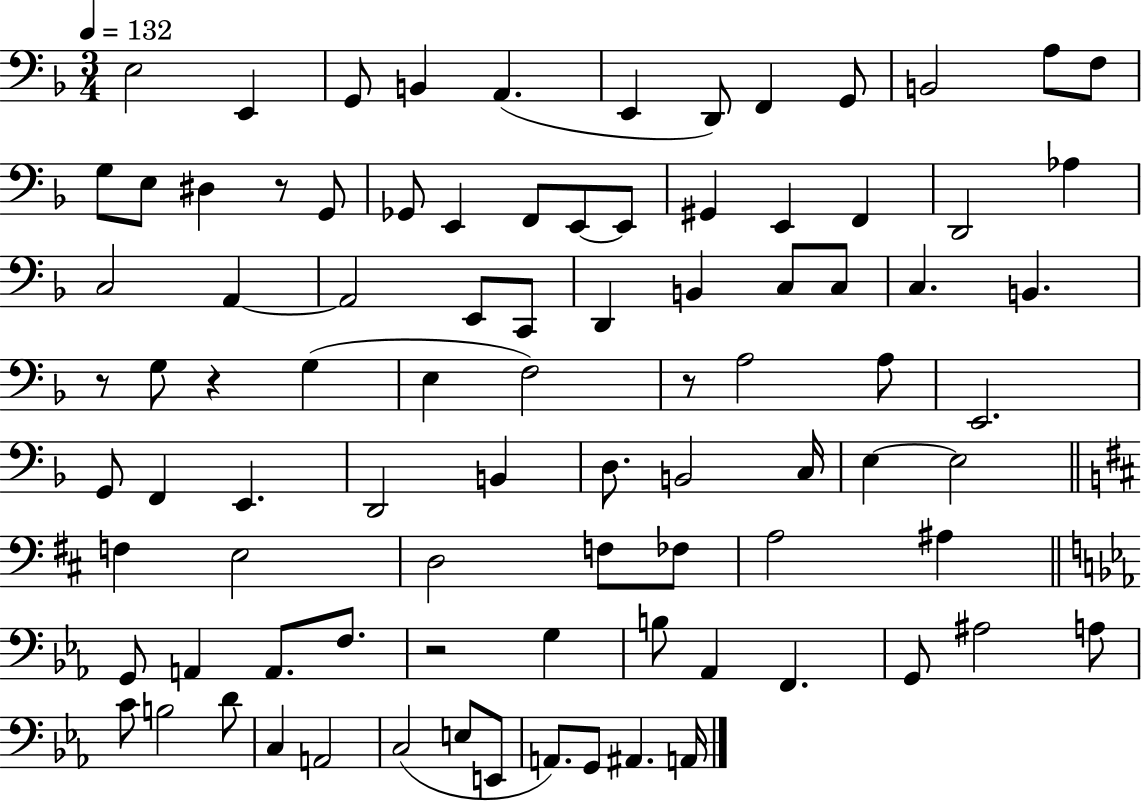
E3/h E2/q G2/e B2/q A2/q. E2/q D2/e F2/q G2/e B2/h A3/e F3/e G3/e E3/e D#3/q R/e G2/e Gb2/e E2/q F2/e E2/e E2/e G#2/q E2/q F2/q D2/h Ab3/q C3/h A2/q A2/h E2/e C2/e D2/q B2/q C3/e C3/e C3/q. B2/q. R/e G3/e R/q G3/q E3/q F3/h R/e A3/h A3/e E2/h. G2/e F2/q E2/q. D2/h B2/q D3/e. B2/h C3/s E3/q E3/h F3/q E3/h D3/h F3/e Fb3/e A3/h A#3/q G2/e A2/q A2/e. F3/e. R/h G3/q B3/e Ab2/q F2/q. G2/e A#3/h A3/e C4/e B3/h D4/e C3/q A2/h C3/h E3/e E2/e A2/e. G2/e A#2/q. A2/s